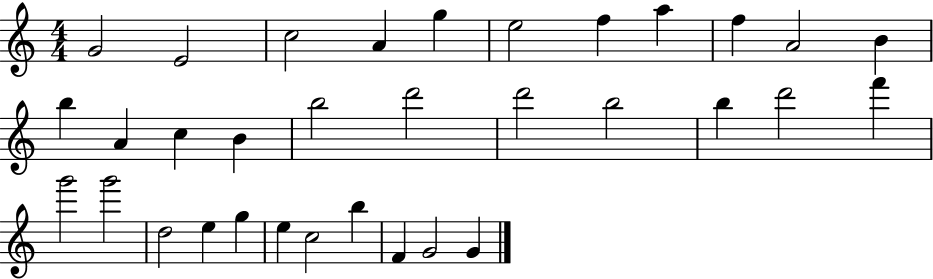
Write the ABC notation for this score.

X:1
T:
M:4/4
L:1/8
K:C
G4 E4 | c4 A2 g2 | e4 f2 a2 | f2 A4 B2 |
b2 A2 c2 B2 | b4 d'4 | d'4 b4 | b2 d'4 f'2 |
g'4 g'4 | d4 e2 g2 | e2 c4 b2 | F2 G4 G2 |]